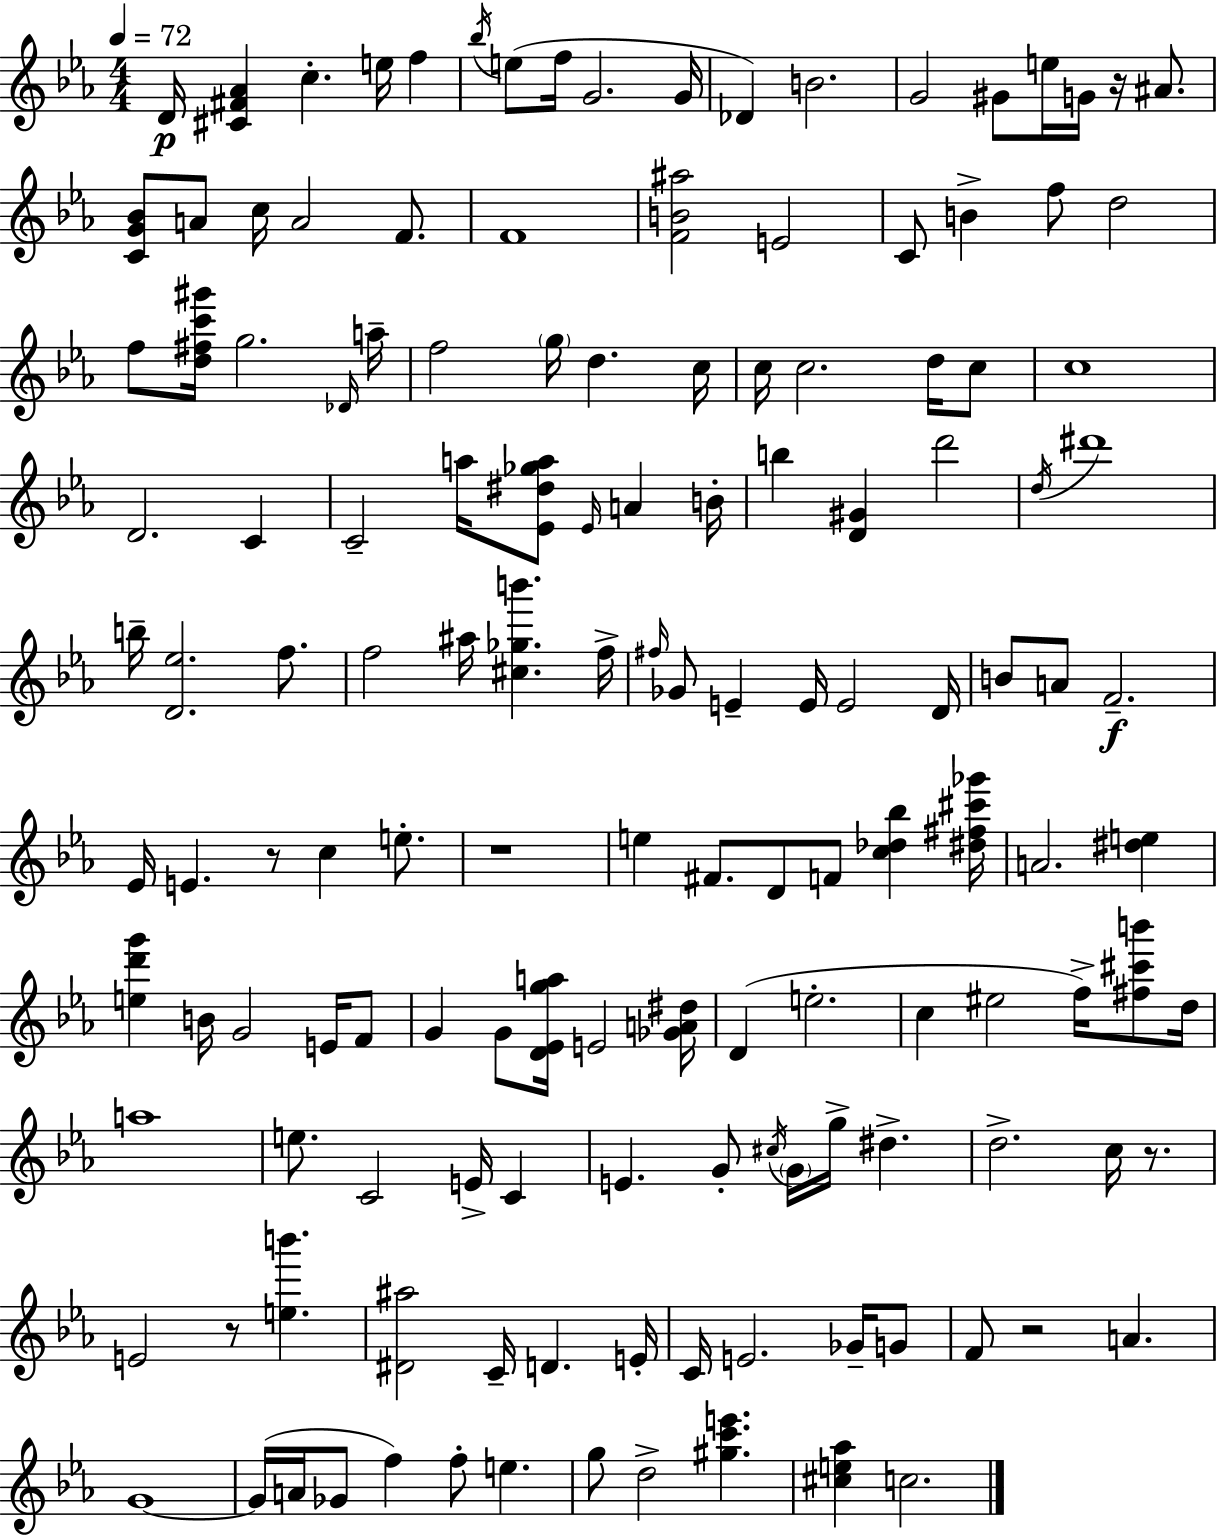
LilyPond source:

{
  \clef treble
  \numericTimeSignature
  \time 4/4
  \key ees \major
  \tempo 4 = 72
  d'16\p <cis' fis' aes'>4 c''4.-. e''16 f''4 | \acciaccatura { bes''16 } e''8( f''16 g'2. g'16 | des'4) b'2. | g'2 gis'8 e''16 g'16 r16 ais'8. | \break <c' g' bes'>8 a'8 c''16 a'2 f'8. | f'1 | <f' b' ais''>2 e'2 | c'8 b'4-> f''8 d''2 | \break f''8 <d'' fis'' c''' gis'''>16 g''2. \grace { des'16 } a''16-- | f''2 \parenthesize g''16 d''4. c''16 | c''16 c''2. d''16 c''8 | c''1 | \break d'2. c'4 | c'2-- a''16 <ees' dis'' ges'' a''>8 \grace { ees'16 } a'4 b'16-. | b''4 <d' gis'>4 d'''2 | \acciaccatura { d''16 } dis'''1 | \break b''16-- <d' ees''>2. f''8. | f''2 ais''16 <cis'' ges'' b'''>4. f''16-> | \grace { fis''16 } ges'8 e'4-- e'16 e'2 d'16 | b'8 a'8 f'2.--\f | \break ees'16 e'4. r8 c''4 e''8.-. | r1 | e''4 fis'8. d'8 f'8 <c'' des'' bes''>4 <dis'' fis'' cis''' ges'''>16 | a'2. <dis'' e''>4 | \break <e'' d''' g'''>4 b'16 g'2 e'16 f'8 | g'4 g'8 <d' ees' g'' a''>16 e'2 <ges' a' dis''>16 | d'4( e''2.-. | c''4 eis''2 f''16->) <fis'' cis''' b'''>8 d''16 | \break a''1 | e''8. c'2 e'16-> c'4 | e'4. g'8-. \acciaccatura { cis''16 } \parenthesize g'16 g''16-> dis''4.-> | d''2.-> c''16 r8. | \break e'2 r8 <e'' b'''>4. | <dis' ais''>2 c'16-- d'4. e'16-. | c'16 e'2. ges'16-- g'8 | f'8 r2 a'4. | \break g'1~ | g'16( a'16 ges'8 f''4) f''8-. e''4. | g''8 d''2-> <gis'' c''' e'''>4. | <cis'' e'' aes''>4 c''2. | \break \bar "|."
}